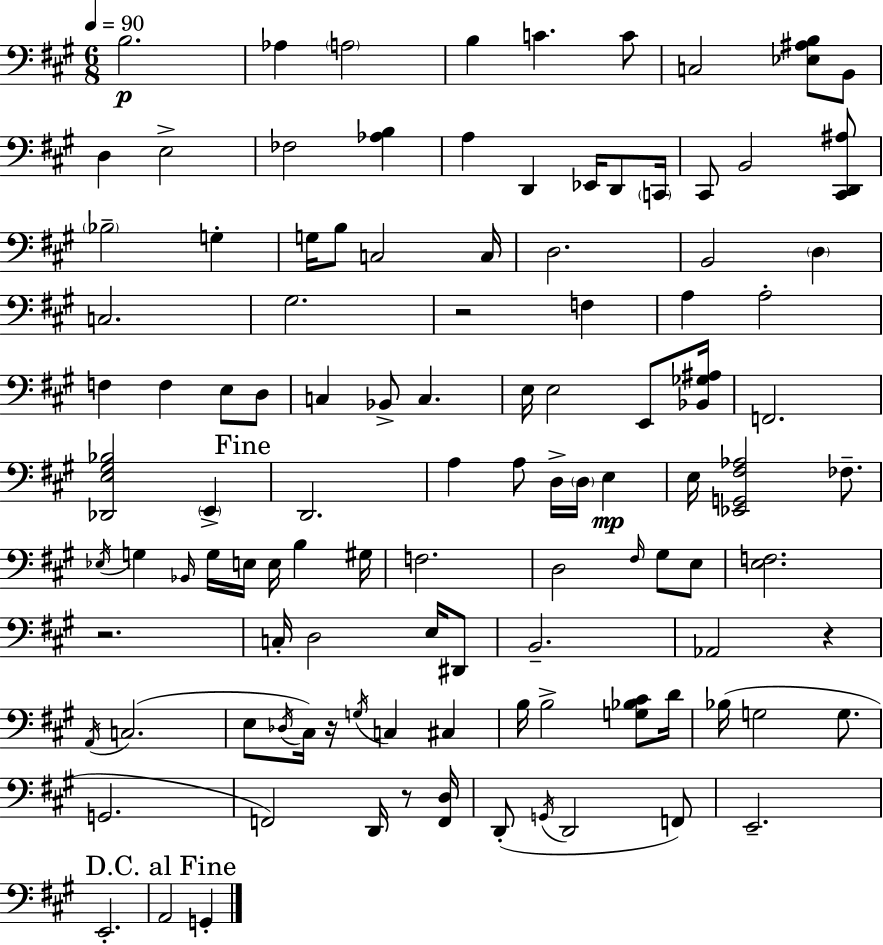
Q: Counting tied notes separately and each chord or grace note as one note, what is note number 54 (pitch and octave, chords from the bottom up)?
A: D3